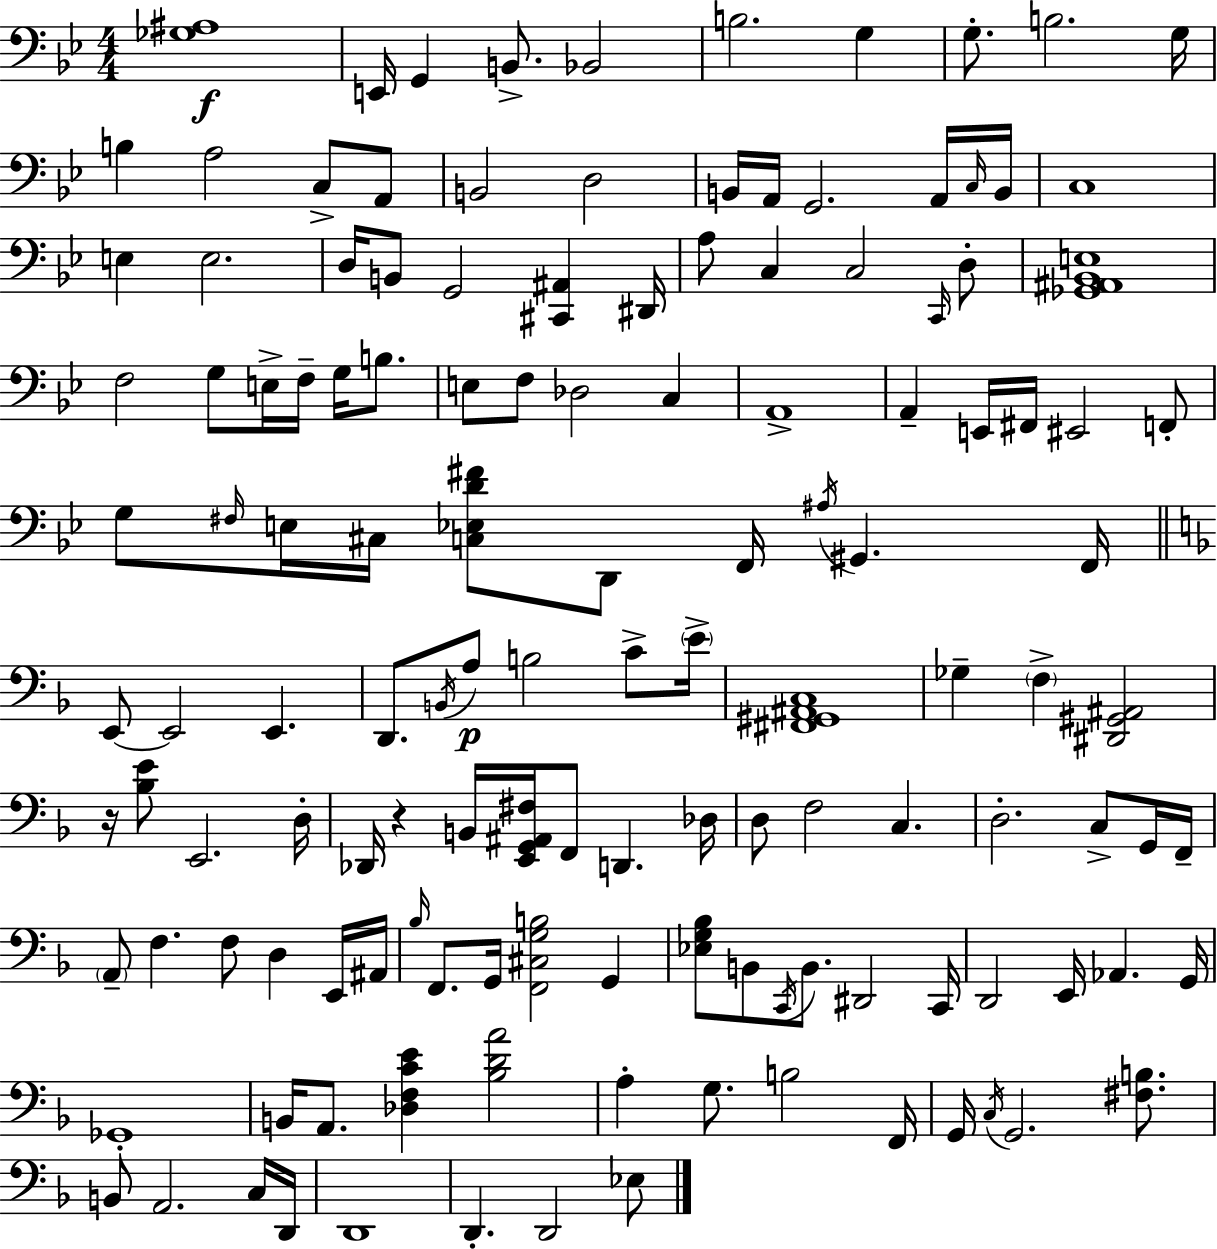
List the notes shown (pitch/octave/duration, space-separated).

[Gb3,A#3]/w E2/s G2/q B2/e. Bb2/h B3/h. G3/q G3/e. B3/h. G3/s B3/q A3/h C3/e A2/e B2/h D3/h B2/s A2/s G2/h. A2/s {C3/s} B2/s C3/w E3/q E3/h. D3/s B2/e G2/h [C#2,A#2]/q D#2/s A3/e C3/q C3/h {C2/s} D3/e [Gb2,A#2,Bb2,E3]/w F3/h G3/e E3/s F3/s G3/s B3/e. E3/e F3/e Db3/h C3/q A2/w A2/q E2/s F#2/s E#2/h F2/e G3/e {F#3/s} E3/s C#3/s [C3,Eb3,D4,F#4]/e D2/e F2/s {A#3/s} G#2/q. F2/s E2/e E2/h E2/q. D2/e. {B2/s} A3/e B3/h C4/e E4/s [F#2,G#2,A#2,C3]/w Gb3/q F3/q [D#2,G#2,A#2]/h R/s [Bb3,E4]/e E2/h. D3/s Db2/s R/q B2/s [E2,G2,A#2,F#3]/s F2/e D2/q. Db3/s D3/e F3/h C3/q. D3/h. C3/e G2/s F2/s A2/e F3/q. F3/e D3/q E2/s A#2/s {Bb3/s} F2/e. G2/s [F2,C#3,G3,B3]/h G2/q [Eb3,G3,Bb3]/e B2/e {C2/s} B2/e. D#2/h C2/s D2/h E2/s Ab2/q. G2/s Gb2/w B2/s A2/e. [Db3,F3,C4,E4]/q [Bb3,D4,A4]/h A3/q G3/e. B3/h F2/s G2/s {C3/s} G2/h. [F#3,B3]/e. B2/e A2/h. C3/s D2/s D2/w D2/q. D2/h Eb3/e